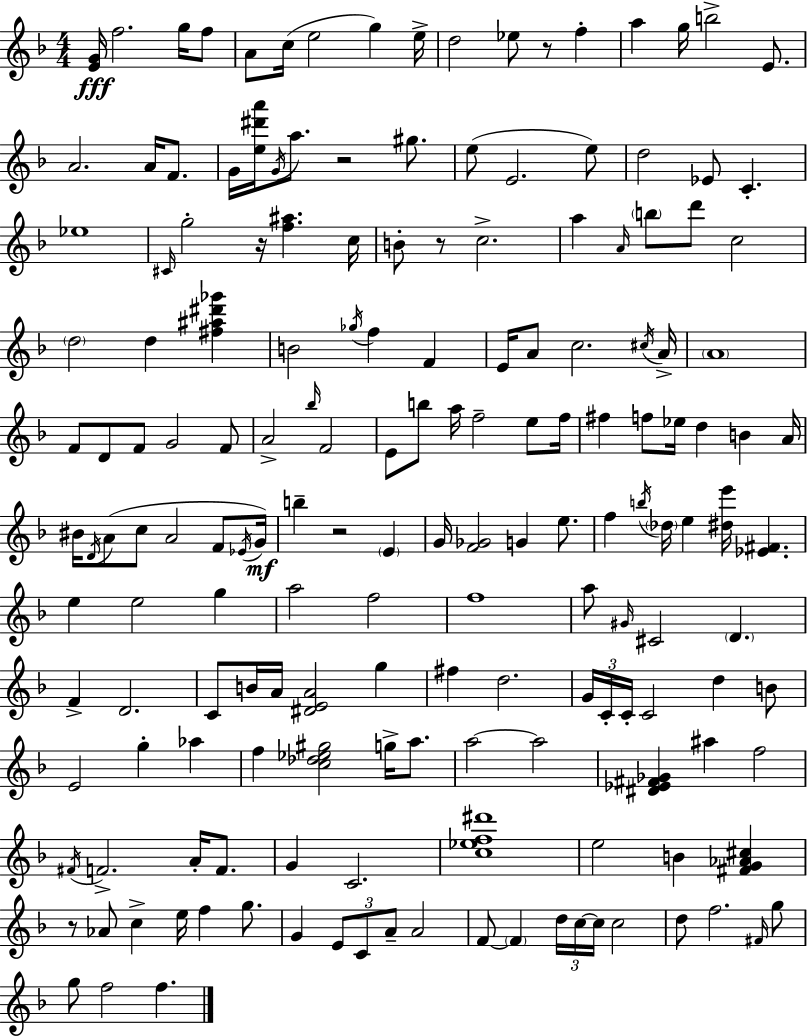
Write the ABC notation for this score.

X:1
T:
M:4/4
L:1/8
K:Dm
!fff![EG]/2 f6 g/2 f | A (c/2 e4 g2) !accent!e/2 | d4 _e z .f2 | a2 g/2 !accent!=b4 E3/2 |
A6 A/2 F3/2 | G/2 [e^d'a']/2 {/G/2} a3/2 z4 ^g3/2 | (e E6 e) | d4 _E .C3 |
_e8 | {^C/2} .g4 z/2 [f^a]3 =c/2 | .=B z !accent!c6 | a2 {A/2} =b d' c4 |
d4 d2 [^f^a^d'_g']2 | =B4 {/_g/2} f2 F2 | E/2 A c6 {/^c/2} !accent!A/2 | A8 |
F D F G4 F | !accent!A4 {b/2} F4 | E =b a/2 !tenuto!f4 e f/2 | ^f2 =f _e/2 d2 =B2 A/2 |
^B/2 {/D/2} (A c A4 F {/_E/2} !mf!G/2) | !tenuto!=b2 z4 E2 | G/2 [F_G]4 =G2 e3/2 | f2 {/=b/2} _d/2 e2 [^de']/2 [_E^F]3 |
e2 e4 g2 | a4 f4 | f8 | a {^G/2} ^C4 D3 |
!accent!F2 D6 | C =B/2 A/2 [^DEA]4 g2 | ^f2 d6 | (3G/2 .C/2 .C/2 C4 d2 =B |
E4 .g2 _a2 | f2 [c_d_e^g]4 !accent!=g/2 a3/2 | a4- a4 | [^D_E^F_G]2 ^a2 =f4 |
{/^F/2} !accent!=F6 .A/2 =F3/2 | G2 C6 | [c_ef^d']8 | e4 =B2 [^FG_A^c]2 |
z _A !accent!c2 e/2 f2 g3/2 | G2 (3E C !tenuto!A A4 | F- F2 (3d/2 c/2- c/2 c4 | d f6 {^F/2} g |
g f4 f3 |]